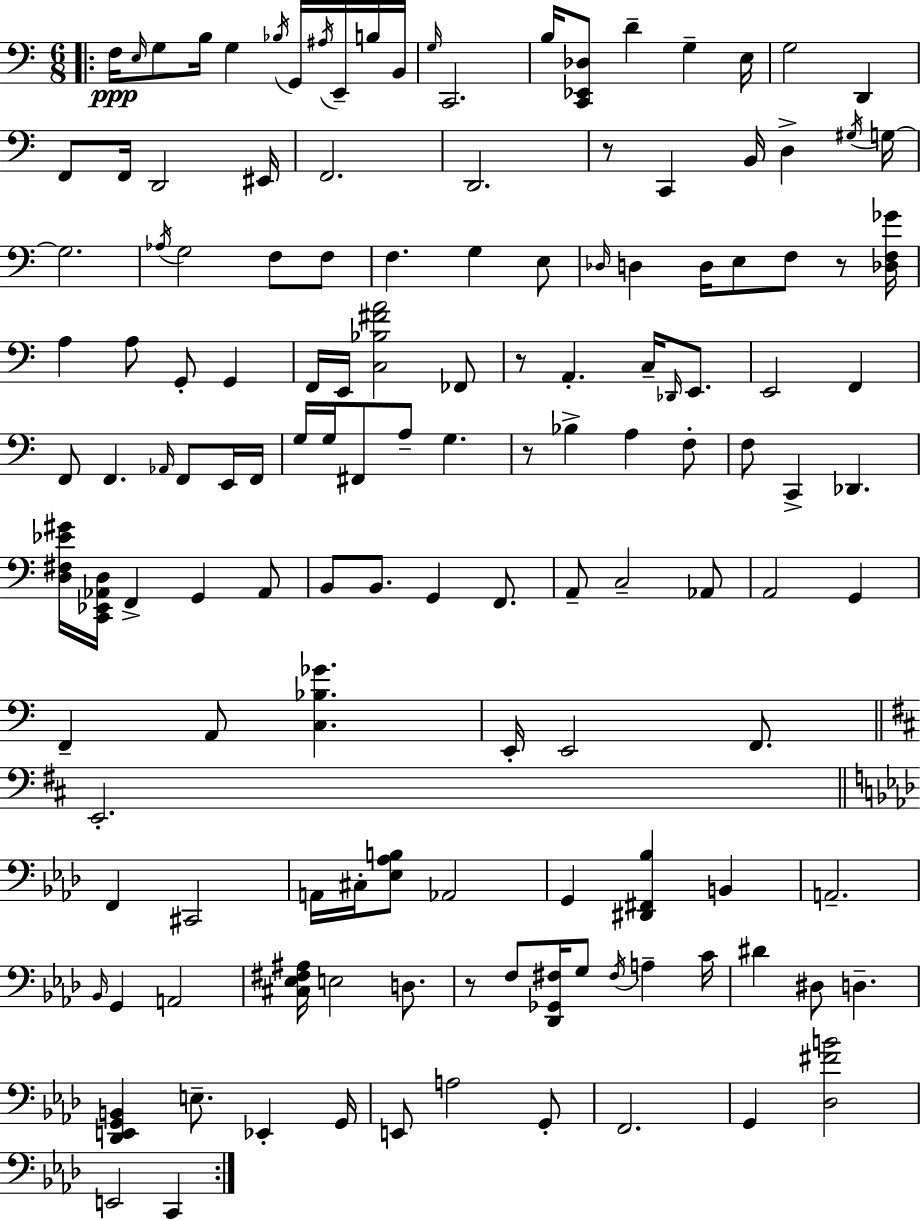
{
  \clef bass
  \numericTimeSignature
  \time 6/8
  \key c \major
  \repeat volta 2 { \bar ".|:" f16\ppp \grace { e16 } g8 b16 g4 \acciaccatura { bes16 } g,16 \acciaccatura { ais16 } e,16-- b16 b,16 | \grace { g16 } c,2. | b16 <c, ees, des>8 d'4-- g4-- e16 | g2 d,4 | \break f,8 f,16 d,2 eis,16 | f,2. | d,2. | r8 c,4 b,16 d4-> \acciaccatura { gis16 } g16~ | \break g2. | \acciaccatura { aes16 } g2 f8 f8 | f4. g4 e8 | \grace { des16 } d4 d16 e8 f8 r8 <des f ges'>16 | \break a4 a8 g,8-. g,4 | f,16 e,16 <c bes fis' a'>2 fes,8 | r8 a,4.-. c16-- \grace { des,16 } e,8. | e,2 f,4 | \break f,8 f,4. \grace { aes,16 } f,8 e,16 f,16 | g16 g16 fis,8 a8-- g4. | r8 bes4-> a4 f8-. | f8 c,4-> des,4. | \break <d fis ees' gis'>16 <c, ees, aes, d>16 f,4-> g,4 aes,8 | b,8 b,8. g,4 f,8. | a,8-- c2-- aes,8 | a,2 g,4 | \break f,4-- a,8 <c bes ges'>4. | e,16-. e,2 f,8. | \bar "||" \break \key b \minor e,2.-. | \bar "||" \break \key aes \major f,4 cis,2 | a,16 cis16-. <ees aes b>8 aes,2 | g,4 <dis, fis, bes>4 b,4 | a,2.-- | \break \grace { bes,16 } g,4 a,2 | <cis ees fis ais>16 e2 d8. | r8 f8 <des, ges, fis>16 g8 \acciaccatura { fis16 } a4-- c'16 | dis'4 dis8 d4.-- | \break <des, e, g, b,>4 e8.-- ees,4-. g,16 | e,8 a2 g,8-. | f,2. | g,4 <des fis' b'>2 | \break e,2 c,4 | }
}